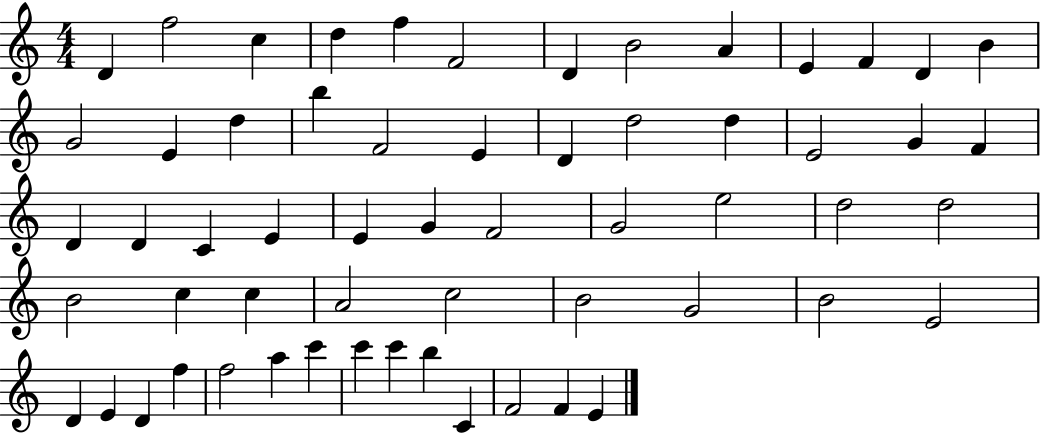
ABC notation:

X:1
T:
M:4/4
L:1/8
K:C
D2 f4 c2 | d2 f2 F4 | D2 B4 A2 | E2 F2 D2 B2 |
G4 E2 d2 | b2 F4 E2 | D2 d4 d2 | E4 G2 F2 |
D2 D2 C2 E2 | E2 G2 F4 | G4 e4 | d4 d4 |
B4 c2 c2 | A4 c4 | B4 G4 | B4 E4 |
D2 E2 D2 f2 | f4 a2 c'2 | c'2 c'2 b2 C2 | F4 F2 E2 |]